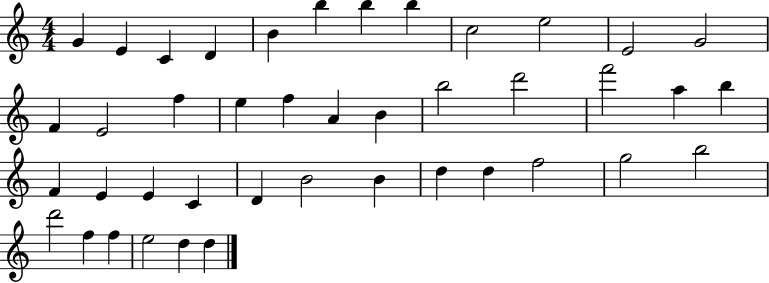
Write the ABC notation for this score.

X:1
T:
M:4/4
L:1/8
K:C
G2 E2 C2 D2 | B2 b2 b2 b2 | c4 e4 | E4 G4 |
F2 E4 f2 | e2 f2 A2 B2 | b4 d'4 | f'4 a2 b2 |
F2 E2 E2 C2 | D2 B4 B2 | d2 d2 f4 | g4 b4 |
d'4 f2 f2 | e4 d2 d2 |]